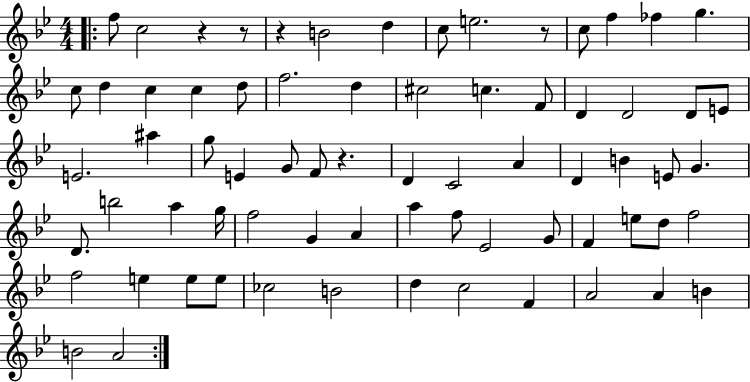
X:1
T:
M:4/4
L:1/8
K:Bb
|: f c4 z2 z | z2 =B4 d2 | c =e6 z | c f2 _f2 g3 |
c d2 c2 c2 d | f6 d2 | ^c4 =c3 F | D2 D4 D =E |
=E6 ^a2 | g =E2 G F z3 | D2 C4 A2 | D2 =B2 =E G3 |
D3/2 =b4 a2 g/2 | f4 G2 A2 | a2 f E4 G | F2 =e d f4 |
f4 =e2 =e =e | _c4 =B4 | d2 c4 F2 | A4 A2 =B2 |
=B4 A4 :|